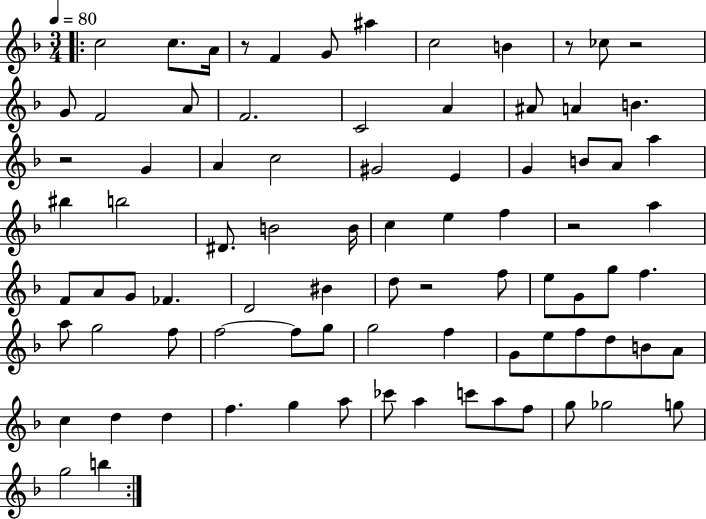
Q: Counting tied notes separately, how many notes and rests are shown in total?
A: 84